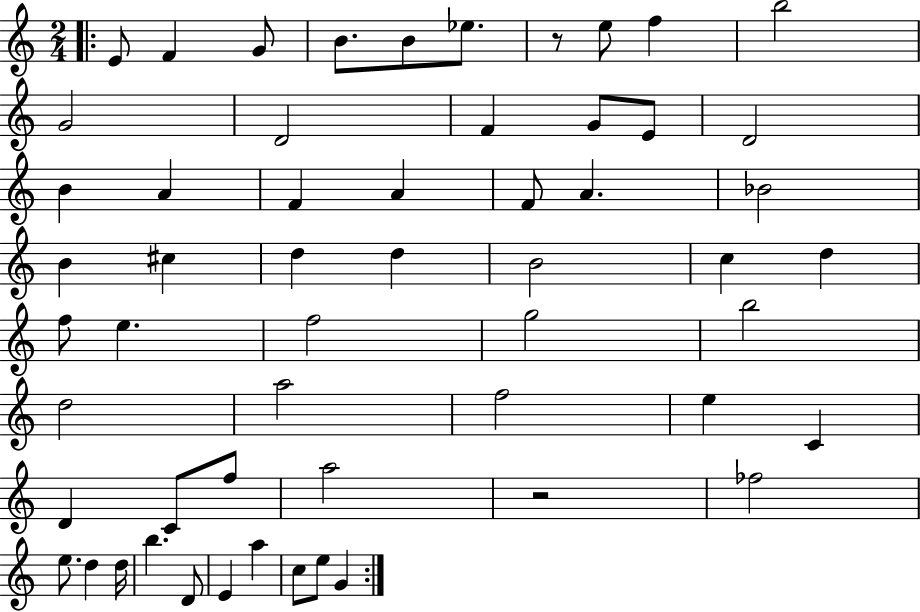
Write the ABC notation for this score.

X:1
T:
M:2/4
L:1/8
K:C
|: E F2 G | B3/2 B _e3/2 | z e f2 | b4 |
G4 | D4 | F2 G E | D4 |
B2 A2 | F2 A2 | F A3 | _B4 |
B2 ^c2 | d2 d2 | B4 | c2 d2 |
f e3 | f4 | g4 | b4 |
d4 | a4 | f4 | e2 C2 |
D2 C f | a4 | z4 | _f4 |
e3/2 d2 d/2 | b3 D | E2 a2 | c e G2 :|